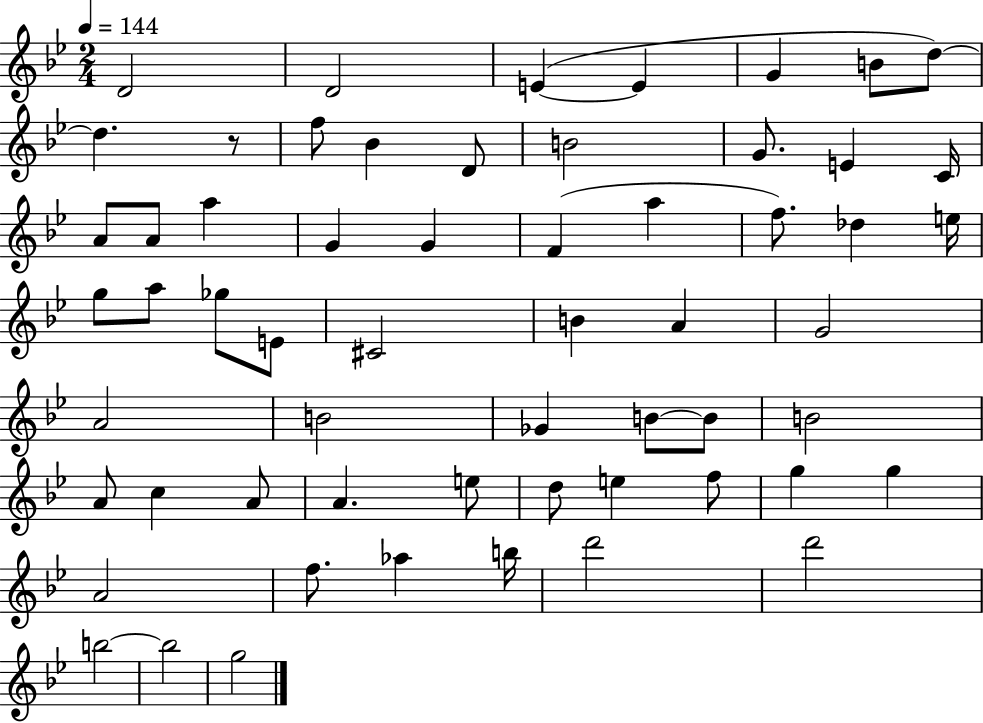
{
  \clef treble
  \numericTimeSignature
  \time 2/4
  \key bes \major
  \tempo 4 = 144
  d'2 | d'2 | e'4~( e'4 | g'4 b'8 d''8~) | \break d''4. r8 | f''8 bes'4 d'8 | b'2 | g'8. e'4 c'16 | \break a'8 a'8 a''4 | g'4 g'4 | f'4( a''4 | f''8.) des''4 e''16 | \break g''8 a''8 ges''8 e'8 | cis'2 | b'4 a'4 | g'2 | \break a'2 | b'2 | ges'4 b'8~ b'8 | b'2 | \break a'8 c''4 a'8 | a'4. e''8 | d''8 e''4 f''8 | g''4 g''4 | \break a'2 | f''8. aes''4 b''16 | d'''2 | d'''2 | \break b''2~ | b''2 | g''2 | \bar "|."
}